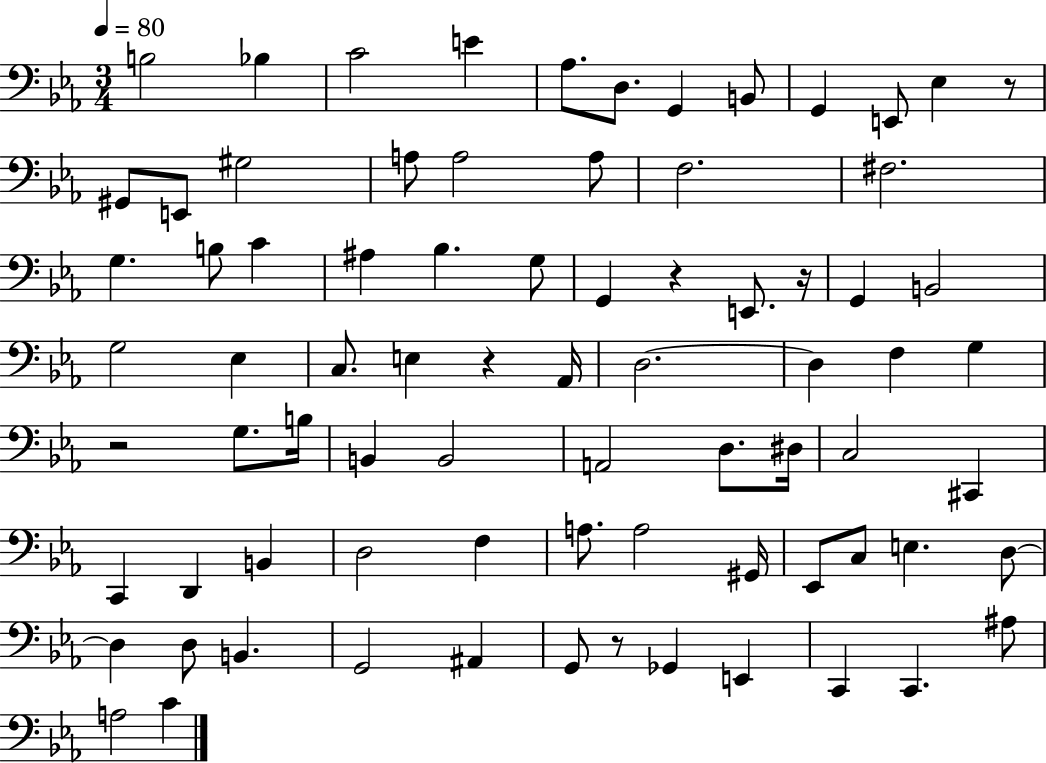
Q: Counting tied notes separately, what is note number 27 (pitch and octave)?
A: E2